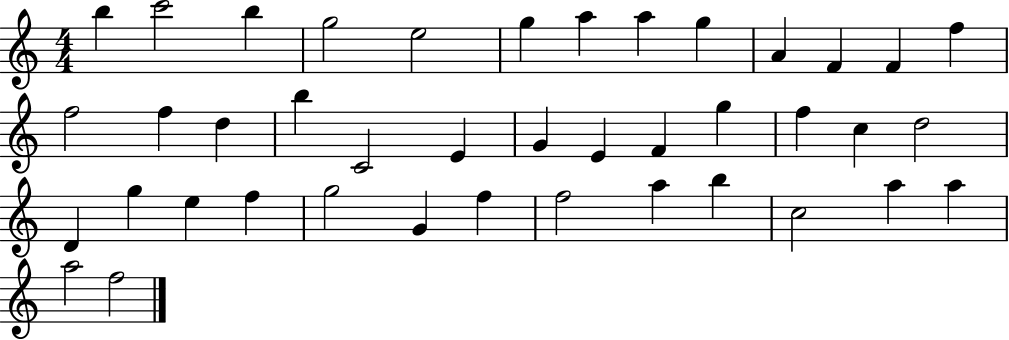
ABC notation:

X:1
T:
M:4/4
L:1/8
K:C
b2 c'4 b2 | g4 e4 | g2 a2 a2 g2 | A2 F2 F2 f2 |
f4 f2 d2 | b2 C4 E2 | G2 E2 F2 g2 | f2 c2 d4 |
D2 g2 e2 f2 | g4 G2 f2 | f4 a2 b2 | c4 a2 a2 |
a4 f4 |]